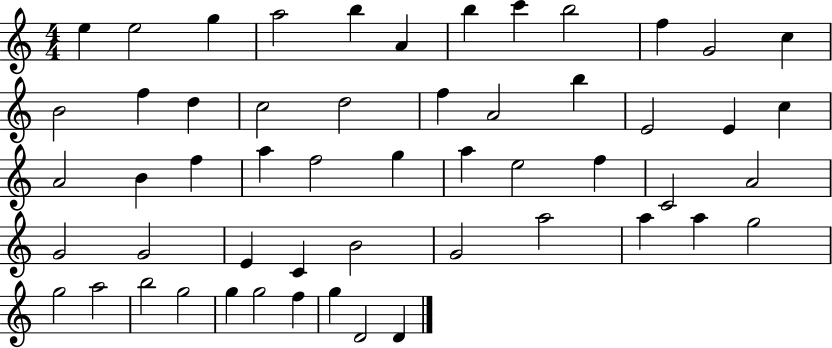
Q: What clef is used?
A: treble